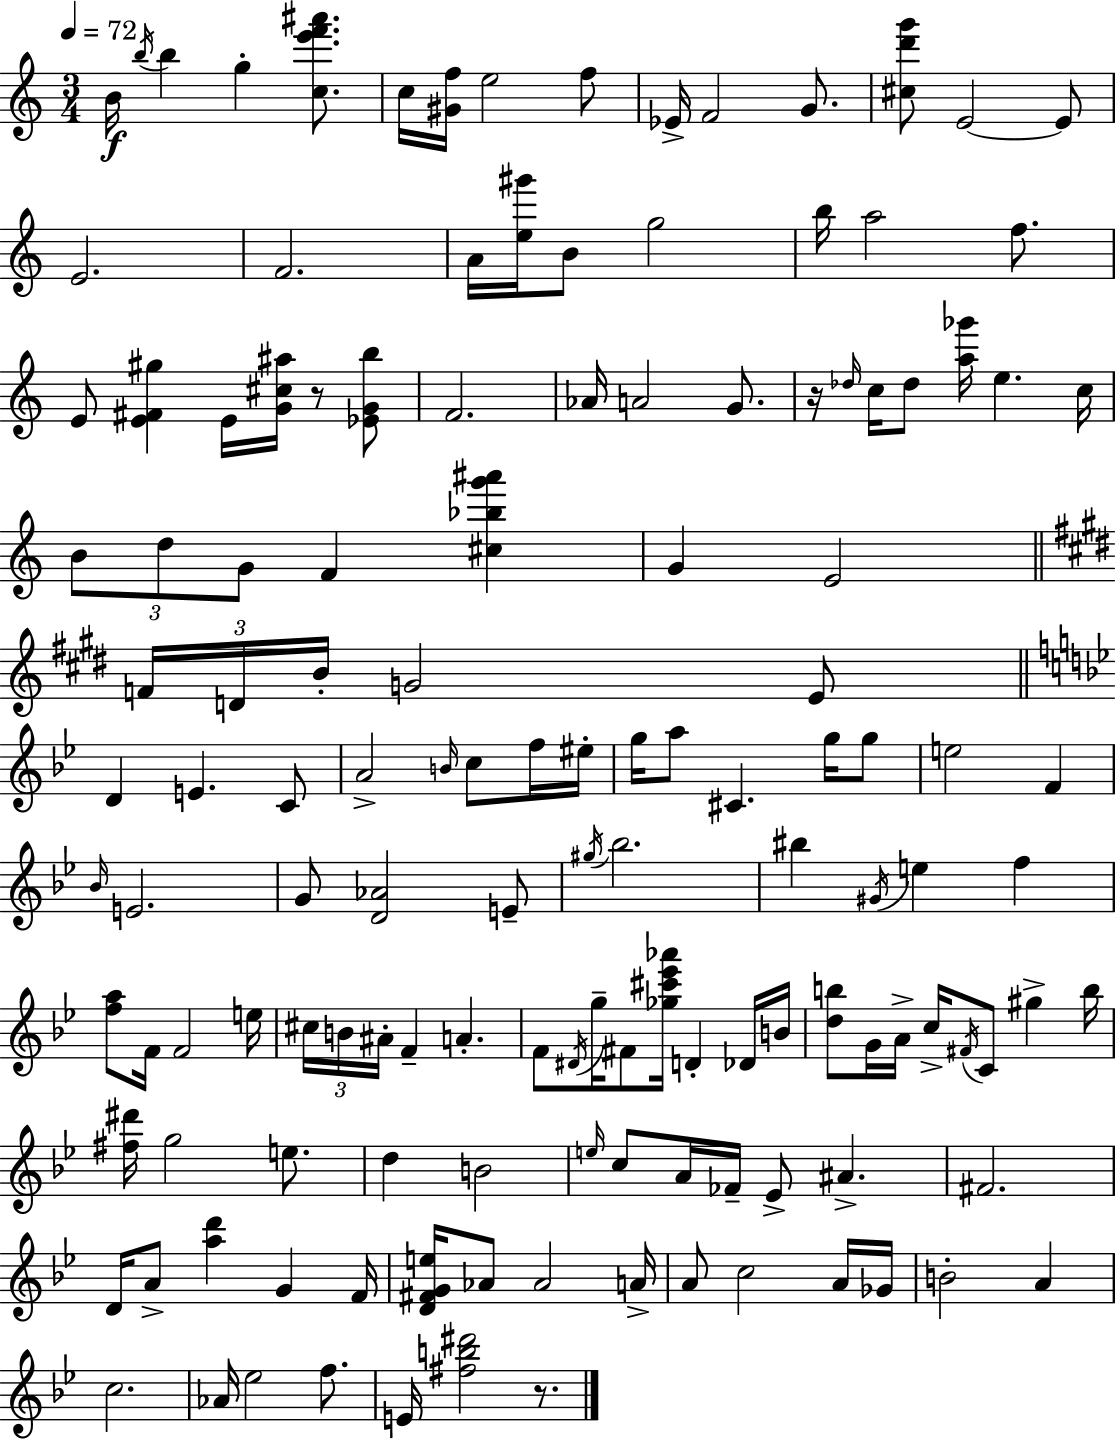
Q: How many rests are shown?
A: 3